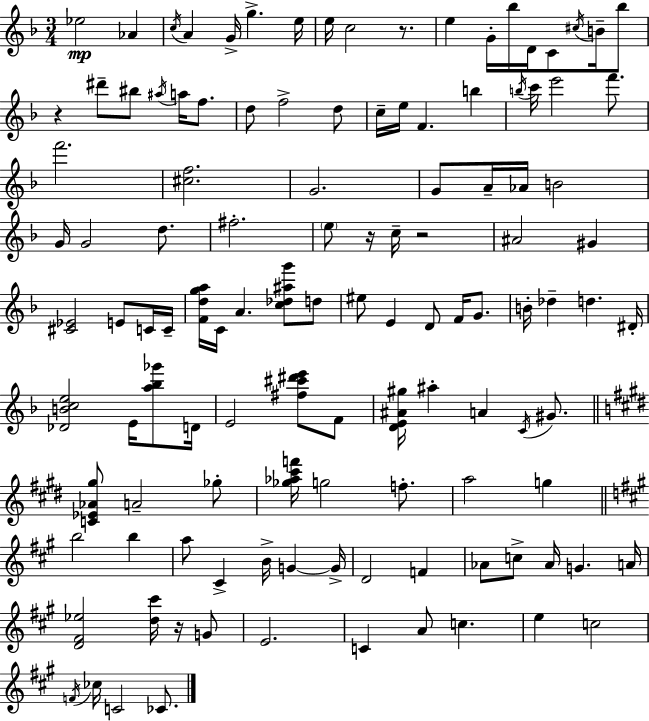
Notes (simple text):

Eb5/h Ab4/q {C5/s} A4/q G4/s G5/q. E5/s E5/s C5/h R/e. E5/q G4/s Bb5/s D4/s C4/e {C#5/s} B4/s Bb5/e R/q D#6/e B#5/e {A#5/s} A5/s F5/e. D5/e F5/h D5/e C5/s E5/s F4/q. B5/q {B5/s} C6/s E6/h F6/e. F6/h. [C#5,F5]/h. G4/h. G4/e A4/s Ab4/s B4/h G4/s G4/h D5/e. F#5/h. E5/e R/s C5/s R/h A#4/h G#4/q [C#4,Eb4]/h E4/e C4/s C4/s [F4,D5,G5,A5]/s C4/s A4/q. [C5,Db5,A#5,G6]/e D5/e E#5/e E4/q D4/e F4/s G4/e. B4/s Db5/q D5/q. D#4/s [Db4,B4,C5,E5]/h E4/s [A5,Bb5,Gb6]/e D4/s E4/h [F#5,C#6,D#6,E6]/e F4/e [D4,E4,A#4,G#5]/s A#5/q A4/q {C4/s} G#4/e. [C4,Eb4,Ab4,G#5]/e A4/h Gb5/e [Gb5,Ab5,C#6,F6]/s G5/h F5/e. A5/h G5/q B5/h B5/q A5/e C#4/q B4/s G4/q G4/s D4/h F4/q Ab4/e C5/e Ab4/s G4/q. A4/s [D4,F#4,Eb5]/h [D5,C#6]/s R/s G4/e E4/h. C4/q A4/e C5/q. E5/q C5/h {F4/s} Cb5/s C4/h Cb4/e.